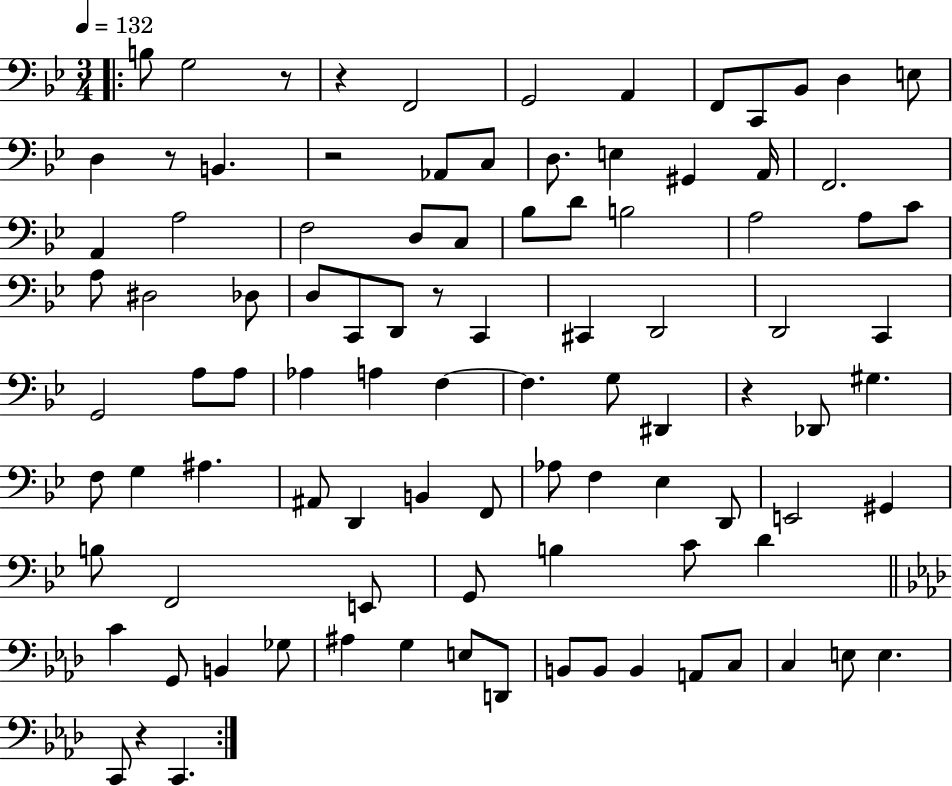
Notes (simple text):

B3/e G3/h R/e R/q F2/h G2/h A2/q F2/e C2/e Bb2/e D3/q E3/e D3/q R/e B2/q. R/h Ab2/e C3/e D3/e. E3/q G#2/q A2/s F2/h. A2/q A3/h F3/h D3/e C3/e Bb3/e D4/e B3/h A3/h A3/e C4/e A3/e D#3/h Db3/e D3/e C2/e D2/e R/e C2/q C#2/q D2/h D2/h C2/q G2/h A3/e A3/e Ab3/q A3/q F3/q F3/q. G3/e D#2/q R/q Db2/e G#3/q. F3/e G3/q A#3/q. A#2/e D2/q B2/q F2/e Ab3/e F3/q Eb3/q D2/e E2/h G#2/q B3/e F2/h E2/e G2/e B3/q C4/e D4/q C4/q G2/e B2/q Gb3/e A#3/q G3/q E3/e D2/e B2/e B2/e B2/q A2/e C3/e C3/q E3/e E3/q. C2/e R/q C2/q.